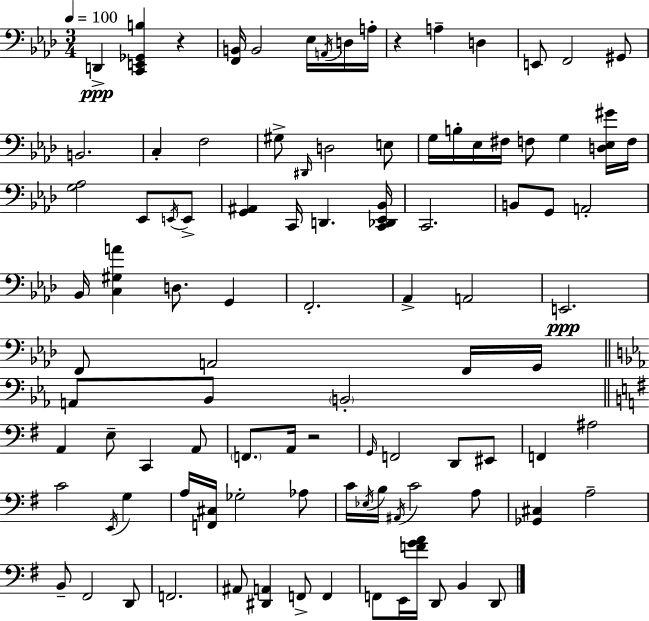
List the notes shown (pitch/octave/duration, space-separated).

D2/q [C2,E2,Gb2,B3]/q R/q [F2,B2]/s B2/h Eb3/s {A2/s} D3/s A3/s R/q A3/q D3/q E2/e F2/h G#2/e B2/h. C3/q F3/h G#3/e {D#2/s} D3/h E3/e G3/s B3/s Eb3/s F#3/s F3/e G3/q [D3,Eb3,G#4]/s F3/s [G3,Ab3]/h Eb2/e {E2/s} E2/e [G2,A#2]/q C2/s D2/q. [C2,Db2,Eb2,Bb2]/s C2/h. B2/e G2/e A2/h Bb2/s [C3,G#3,A4]/q D3/e. G2/q F2/h. Ab2/q A2/h E2/h. F2/e A2/h F2/s G2/s A2/e Bb2/e B2/h A2/q E3/e C2/q A2/e F2/e. A2/s R/h {G2/s} F2/h D2/e E#2/e F2/q A#3/h C4/h {E2/s} G3/q A3/s [F2,C#3]/s Gb3/h Ab3/e C4/s {Eb3/s} B3/s {A#2/s} C4/h A3/e [Gb2,C#3]/q A3/h B2/e F#2/h D2/e F2/h. A#2/e [D#2,A2]/q F2/e F2/q F2/e E2/s [F4,G4,A4]/s D2/e B2/q D2/e